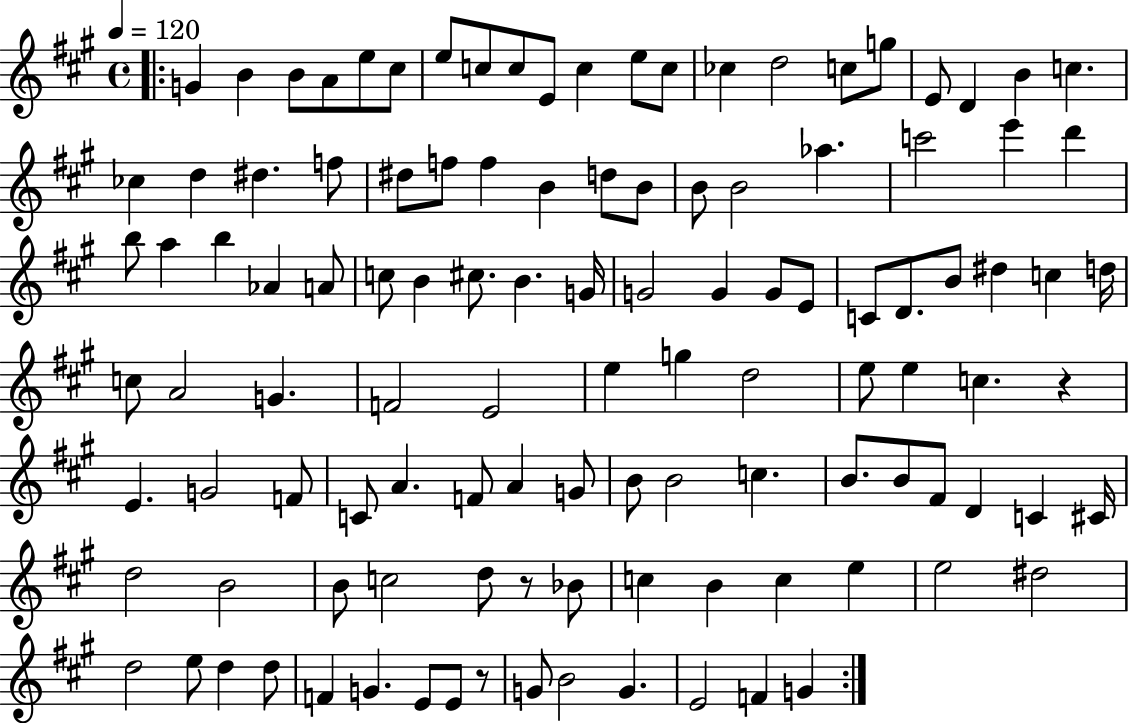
{
  \clef treble
  \time 4/4
  \defaultTimeSignature
  \key a \major
  \tempo 4 = 120
  \repeat volta 2 { \bar ".|:" g'4 b'4 b'8 a'8 e''8 cis''8 | e''8 c''8 c''8 e'8 c''4 e''8 c''8 | ces''4 d''2 c''8 g''8 | e'8 d'4 b'4 c''4. | \break ces''4 d''4 dis''4. f''8 | dis''8 f''8 f''4 b'4 d''8 b'8 | b'8 b'2 aes''4. | c'''2 e'''4 d'''4 | \break b''8 a''4 b''4 aes'4 a'8 | c''8 b'4 cis''8. b'4. g'16 | g'2 g'4 g'8 e'8 | c'8 d'8. b'8 dis''4 c''4 d''16 | \break c''8 a'2 g'4. | f'2 e'2 | e''4 g''4 d''2 | e''8 e''4 c''4. r4 | \break e'4. g'2 f'8 | c'8 a'4. f'8 a'4 g'8 | b'8 b'2 c''4. | b'8. b'8 fis'8 d'4 c'4 cis'16 | \break d''2 b'2 | b'8 c''2 d''8 r8 bes'8 | c''4 b'4 c''4 e''4 | e''2 dis''2 | \break d''2 e''8 d''4 d''8 | f'4 g'4. e'8 e'8 r8 | g'8 b'2 g'4. | e'2 f'4 g'4 | \break }
}